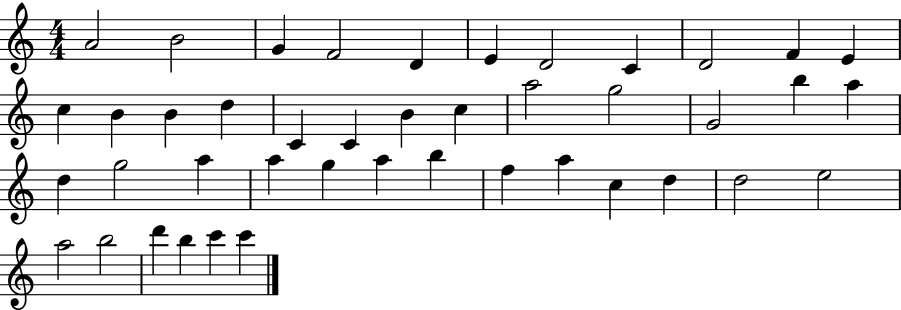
X:1
T:
M:4/4
L:1/8
K:C
A4 B4 | G2 F4 D2 | E2 D4 C2 | D4 F2 E2 |
c2 B2 B2 d2 | C2 C2 B2 c2 | a4 g4 | G4 b2 a2 |
d2 g4 a2 | a2 g2 a2 b2 | f2 a2 c2 d2 | d4 e4 |
a4 b4 | d'2 b2 c'2 c'2 |]